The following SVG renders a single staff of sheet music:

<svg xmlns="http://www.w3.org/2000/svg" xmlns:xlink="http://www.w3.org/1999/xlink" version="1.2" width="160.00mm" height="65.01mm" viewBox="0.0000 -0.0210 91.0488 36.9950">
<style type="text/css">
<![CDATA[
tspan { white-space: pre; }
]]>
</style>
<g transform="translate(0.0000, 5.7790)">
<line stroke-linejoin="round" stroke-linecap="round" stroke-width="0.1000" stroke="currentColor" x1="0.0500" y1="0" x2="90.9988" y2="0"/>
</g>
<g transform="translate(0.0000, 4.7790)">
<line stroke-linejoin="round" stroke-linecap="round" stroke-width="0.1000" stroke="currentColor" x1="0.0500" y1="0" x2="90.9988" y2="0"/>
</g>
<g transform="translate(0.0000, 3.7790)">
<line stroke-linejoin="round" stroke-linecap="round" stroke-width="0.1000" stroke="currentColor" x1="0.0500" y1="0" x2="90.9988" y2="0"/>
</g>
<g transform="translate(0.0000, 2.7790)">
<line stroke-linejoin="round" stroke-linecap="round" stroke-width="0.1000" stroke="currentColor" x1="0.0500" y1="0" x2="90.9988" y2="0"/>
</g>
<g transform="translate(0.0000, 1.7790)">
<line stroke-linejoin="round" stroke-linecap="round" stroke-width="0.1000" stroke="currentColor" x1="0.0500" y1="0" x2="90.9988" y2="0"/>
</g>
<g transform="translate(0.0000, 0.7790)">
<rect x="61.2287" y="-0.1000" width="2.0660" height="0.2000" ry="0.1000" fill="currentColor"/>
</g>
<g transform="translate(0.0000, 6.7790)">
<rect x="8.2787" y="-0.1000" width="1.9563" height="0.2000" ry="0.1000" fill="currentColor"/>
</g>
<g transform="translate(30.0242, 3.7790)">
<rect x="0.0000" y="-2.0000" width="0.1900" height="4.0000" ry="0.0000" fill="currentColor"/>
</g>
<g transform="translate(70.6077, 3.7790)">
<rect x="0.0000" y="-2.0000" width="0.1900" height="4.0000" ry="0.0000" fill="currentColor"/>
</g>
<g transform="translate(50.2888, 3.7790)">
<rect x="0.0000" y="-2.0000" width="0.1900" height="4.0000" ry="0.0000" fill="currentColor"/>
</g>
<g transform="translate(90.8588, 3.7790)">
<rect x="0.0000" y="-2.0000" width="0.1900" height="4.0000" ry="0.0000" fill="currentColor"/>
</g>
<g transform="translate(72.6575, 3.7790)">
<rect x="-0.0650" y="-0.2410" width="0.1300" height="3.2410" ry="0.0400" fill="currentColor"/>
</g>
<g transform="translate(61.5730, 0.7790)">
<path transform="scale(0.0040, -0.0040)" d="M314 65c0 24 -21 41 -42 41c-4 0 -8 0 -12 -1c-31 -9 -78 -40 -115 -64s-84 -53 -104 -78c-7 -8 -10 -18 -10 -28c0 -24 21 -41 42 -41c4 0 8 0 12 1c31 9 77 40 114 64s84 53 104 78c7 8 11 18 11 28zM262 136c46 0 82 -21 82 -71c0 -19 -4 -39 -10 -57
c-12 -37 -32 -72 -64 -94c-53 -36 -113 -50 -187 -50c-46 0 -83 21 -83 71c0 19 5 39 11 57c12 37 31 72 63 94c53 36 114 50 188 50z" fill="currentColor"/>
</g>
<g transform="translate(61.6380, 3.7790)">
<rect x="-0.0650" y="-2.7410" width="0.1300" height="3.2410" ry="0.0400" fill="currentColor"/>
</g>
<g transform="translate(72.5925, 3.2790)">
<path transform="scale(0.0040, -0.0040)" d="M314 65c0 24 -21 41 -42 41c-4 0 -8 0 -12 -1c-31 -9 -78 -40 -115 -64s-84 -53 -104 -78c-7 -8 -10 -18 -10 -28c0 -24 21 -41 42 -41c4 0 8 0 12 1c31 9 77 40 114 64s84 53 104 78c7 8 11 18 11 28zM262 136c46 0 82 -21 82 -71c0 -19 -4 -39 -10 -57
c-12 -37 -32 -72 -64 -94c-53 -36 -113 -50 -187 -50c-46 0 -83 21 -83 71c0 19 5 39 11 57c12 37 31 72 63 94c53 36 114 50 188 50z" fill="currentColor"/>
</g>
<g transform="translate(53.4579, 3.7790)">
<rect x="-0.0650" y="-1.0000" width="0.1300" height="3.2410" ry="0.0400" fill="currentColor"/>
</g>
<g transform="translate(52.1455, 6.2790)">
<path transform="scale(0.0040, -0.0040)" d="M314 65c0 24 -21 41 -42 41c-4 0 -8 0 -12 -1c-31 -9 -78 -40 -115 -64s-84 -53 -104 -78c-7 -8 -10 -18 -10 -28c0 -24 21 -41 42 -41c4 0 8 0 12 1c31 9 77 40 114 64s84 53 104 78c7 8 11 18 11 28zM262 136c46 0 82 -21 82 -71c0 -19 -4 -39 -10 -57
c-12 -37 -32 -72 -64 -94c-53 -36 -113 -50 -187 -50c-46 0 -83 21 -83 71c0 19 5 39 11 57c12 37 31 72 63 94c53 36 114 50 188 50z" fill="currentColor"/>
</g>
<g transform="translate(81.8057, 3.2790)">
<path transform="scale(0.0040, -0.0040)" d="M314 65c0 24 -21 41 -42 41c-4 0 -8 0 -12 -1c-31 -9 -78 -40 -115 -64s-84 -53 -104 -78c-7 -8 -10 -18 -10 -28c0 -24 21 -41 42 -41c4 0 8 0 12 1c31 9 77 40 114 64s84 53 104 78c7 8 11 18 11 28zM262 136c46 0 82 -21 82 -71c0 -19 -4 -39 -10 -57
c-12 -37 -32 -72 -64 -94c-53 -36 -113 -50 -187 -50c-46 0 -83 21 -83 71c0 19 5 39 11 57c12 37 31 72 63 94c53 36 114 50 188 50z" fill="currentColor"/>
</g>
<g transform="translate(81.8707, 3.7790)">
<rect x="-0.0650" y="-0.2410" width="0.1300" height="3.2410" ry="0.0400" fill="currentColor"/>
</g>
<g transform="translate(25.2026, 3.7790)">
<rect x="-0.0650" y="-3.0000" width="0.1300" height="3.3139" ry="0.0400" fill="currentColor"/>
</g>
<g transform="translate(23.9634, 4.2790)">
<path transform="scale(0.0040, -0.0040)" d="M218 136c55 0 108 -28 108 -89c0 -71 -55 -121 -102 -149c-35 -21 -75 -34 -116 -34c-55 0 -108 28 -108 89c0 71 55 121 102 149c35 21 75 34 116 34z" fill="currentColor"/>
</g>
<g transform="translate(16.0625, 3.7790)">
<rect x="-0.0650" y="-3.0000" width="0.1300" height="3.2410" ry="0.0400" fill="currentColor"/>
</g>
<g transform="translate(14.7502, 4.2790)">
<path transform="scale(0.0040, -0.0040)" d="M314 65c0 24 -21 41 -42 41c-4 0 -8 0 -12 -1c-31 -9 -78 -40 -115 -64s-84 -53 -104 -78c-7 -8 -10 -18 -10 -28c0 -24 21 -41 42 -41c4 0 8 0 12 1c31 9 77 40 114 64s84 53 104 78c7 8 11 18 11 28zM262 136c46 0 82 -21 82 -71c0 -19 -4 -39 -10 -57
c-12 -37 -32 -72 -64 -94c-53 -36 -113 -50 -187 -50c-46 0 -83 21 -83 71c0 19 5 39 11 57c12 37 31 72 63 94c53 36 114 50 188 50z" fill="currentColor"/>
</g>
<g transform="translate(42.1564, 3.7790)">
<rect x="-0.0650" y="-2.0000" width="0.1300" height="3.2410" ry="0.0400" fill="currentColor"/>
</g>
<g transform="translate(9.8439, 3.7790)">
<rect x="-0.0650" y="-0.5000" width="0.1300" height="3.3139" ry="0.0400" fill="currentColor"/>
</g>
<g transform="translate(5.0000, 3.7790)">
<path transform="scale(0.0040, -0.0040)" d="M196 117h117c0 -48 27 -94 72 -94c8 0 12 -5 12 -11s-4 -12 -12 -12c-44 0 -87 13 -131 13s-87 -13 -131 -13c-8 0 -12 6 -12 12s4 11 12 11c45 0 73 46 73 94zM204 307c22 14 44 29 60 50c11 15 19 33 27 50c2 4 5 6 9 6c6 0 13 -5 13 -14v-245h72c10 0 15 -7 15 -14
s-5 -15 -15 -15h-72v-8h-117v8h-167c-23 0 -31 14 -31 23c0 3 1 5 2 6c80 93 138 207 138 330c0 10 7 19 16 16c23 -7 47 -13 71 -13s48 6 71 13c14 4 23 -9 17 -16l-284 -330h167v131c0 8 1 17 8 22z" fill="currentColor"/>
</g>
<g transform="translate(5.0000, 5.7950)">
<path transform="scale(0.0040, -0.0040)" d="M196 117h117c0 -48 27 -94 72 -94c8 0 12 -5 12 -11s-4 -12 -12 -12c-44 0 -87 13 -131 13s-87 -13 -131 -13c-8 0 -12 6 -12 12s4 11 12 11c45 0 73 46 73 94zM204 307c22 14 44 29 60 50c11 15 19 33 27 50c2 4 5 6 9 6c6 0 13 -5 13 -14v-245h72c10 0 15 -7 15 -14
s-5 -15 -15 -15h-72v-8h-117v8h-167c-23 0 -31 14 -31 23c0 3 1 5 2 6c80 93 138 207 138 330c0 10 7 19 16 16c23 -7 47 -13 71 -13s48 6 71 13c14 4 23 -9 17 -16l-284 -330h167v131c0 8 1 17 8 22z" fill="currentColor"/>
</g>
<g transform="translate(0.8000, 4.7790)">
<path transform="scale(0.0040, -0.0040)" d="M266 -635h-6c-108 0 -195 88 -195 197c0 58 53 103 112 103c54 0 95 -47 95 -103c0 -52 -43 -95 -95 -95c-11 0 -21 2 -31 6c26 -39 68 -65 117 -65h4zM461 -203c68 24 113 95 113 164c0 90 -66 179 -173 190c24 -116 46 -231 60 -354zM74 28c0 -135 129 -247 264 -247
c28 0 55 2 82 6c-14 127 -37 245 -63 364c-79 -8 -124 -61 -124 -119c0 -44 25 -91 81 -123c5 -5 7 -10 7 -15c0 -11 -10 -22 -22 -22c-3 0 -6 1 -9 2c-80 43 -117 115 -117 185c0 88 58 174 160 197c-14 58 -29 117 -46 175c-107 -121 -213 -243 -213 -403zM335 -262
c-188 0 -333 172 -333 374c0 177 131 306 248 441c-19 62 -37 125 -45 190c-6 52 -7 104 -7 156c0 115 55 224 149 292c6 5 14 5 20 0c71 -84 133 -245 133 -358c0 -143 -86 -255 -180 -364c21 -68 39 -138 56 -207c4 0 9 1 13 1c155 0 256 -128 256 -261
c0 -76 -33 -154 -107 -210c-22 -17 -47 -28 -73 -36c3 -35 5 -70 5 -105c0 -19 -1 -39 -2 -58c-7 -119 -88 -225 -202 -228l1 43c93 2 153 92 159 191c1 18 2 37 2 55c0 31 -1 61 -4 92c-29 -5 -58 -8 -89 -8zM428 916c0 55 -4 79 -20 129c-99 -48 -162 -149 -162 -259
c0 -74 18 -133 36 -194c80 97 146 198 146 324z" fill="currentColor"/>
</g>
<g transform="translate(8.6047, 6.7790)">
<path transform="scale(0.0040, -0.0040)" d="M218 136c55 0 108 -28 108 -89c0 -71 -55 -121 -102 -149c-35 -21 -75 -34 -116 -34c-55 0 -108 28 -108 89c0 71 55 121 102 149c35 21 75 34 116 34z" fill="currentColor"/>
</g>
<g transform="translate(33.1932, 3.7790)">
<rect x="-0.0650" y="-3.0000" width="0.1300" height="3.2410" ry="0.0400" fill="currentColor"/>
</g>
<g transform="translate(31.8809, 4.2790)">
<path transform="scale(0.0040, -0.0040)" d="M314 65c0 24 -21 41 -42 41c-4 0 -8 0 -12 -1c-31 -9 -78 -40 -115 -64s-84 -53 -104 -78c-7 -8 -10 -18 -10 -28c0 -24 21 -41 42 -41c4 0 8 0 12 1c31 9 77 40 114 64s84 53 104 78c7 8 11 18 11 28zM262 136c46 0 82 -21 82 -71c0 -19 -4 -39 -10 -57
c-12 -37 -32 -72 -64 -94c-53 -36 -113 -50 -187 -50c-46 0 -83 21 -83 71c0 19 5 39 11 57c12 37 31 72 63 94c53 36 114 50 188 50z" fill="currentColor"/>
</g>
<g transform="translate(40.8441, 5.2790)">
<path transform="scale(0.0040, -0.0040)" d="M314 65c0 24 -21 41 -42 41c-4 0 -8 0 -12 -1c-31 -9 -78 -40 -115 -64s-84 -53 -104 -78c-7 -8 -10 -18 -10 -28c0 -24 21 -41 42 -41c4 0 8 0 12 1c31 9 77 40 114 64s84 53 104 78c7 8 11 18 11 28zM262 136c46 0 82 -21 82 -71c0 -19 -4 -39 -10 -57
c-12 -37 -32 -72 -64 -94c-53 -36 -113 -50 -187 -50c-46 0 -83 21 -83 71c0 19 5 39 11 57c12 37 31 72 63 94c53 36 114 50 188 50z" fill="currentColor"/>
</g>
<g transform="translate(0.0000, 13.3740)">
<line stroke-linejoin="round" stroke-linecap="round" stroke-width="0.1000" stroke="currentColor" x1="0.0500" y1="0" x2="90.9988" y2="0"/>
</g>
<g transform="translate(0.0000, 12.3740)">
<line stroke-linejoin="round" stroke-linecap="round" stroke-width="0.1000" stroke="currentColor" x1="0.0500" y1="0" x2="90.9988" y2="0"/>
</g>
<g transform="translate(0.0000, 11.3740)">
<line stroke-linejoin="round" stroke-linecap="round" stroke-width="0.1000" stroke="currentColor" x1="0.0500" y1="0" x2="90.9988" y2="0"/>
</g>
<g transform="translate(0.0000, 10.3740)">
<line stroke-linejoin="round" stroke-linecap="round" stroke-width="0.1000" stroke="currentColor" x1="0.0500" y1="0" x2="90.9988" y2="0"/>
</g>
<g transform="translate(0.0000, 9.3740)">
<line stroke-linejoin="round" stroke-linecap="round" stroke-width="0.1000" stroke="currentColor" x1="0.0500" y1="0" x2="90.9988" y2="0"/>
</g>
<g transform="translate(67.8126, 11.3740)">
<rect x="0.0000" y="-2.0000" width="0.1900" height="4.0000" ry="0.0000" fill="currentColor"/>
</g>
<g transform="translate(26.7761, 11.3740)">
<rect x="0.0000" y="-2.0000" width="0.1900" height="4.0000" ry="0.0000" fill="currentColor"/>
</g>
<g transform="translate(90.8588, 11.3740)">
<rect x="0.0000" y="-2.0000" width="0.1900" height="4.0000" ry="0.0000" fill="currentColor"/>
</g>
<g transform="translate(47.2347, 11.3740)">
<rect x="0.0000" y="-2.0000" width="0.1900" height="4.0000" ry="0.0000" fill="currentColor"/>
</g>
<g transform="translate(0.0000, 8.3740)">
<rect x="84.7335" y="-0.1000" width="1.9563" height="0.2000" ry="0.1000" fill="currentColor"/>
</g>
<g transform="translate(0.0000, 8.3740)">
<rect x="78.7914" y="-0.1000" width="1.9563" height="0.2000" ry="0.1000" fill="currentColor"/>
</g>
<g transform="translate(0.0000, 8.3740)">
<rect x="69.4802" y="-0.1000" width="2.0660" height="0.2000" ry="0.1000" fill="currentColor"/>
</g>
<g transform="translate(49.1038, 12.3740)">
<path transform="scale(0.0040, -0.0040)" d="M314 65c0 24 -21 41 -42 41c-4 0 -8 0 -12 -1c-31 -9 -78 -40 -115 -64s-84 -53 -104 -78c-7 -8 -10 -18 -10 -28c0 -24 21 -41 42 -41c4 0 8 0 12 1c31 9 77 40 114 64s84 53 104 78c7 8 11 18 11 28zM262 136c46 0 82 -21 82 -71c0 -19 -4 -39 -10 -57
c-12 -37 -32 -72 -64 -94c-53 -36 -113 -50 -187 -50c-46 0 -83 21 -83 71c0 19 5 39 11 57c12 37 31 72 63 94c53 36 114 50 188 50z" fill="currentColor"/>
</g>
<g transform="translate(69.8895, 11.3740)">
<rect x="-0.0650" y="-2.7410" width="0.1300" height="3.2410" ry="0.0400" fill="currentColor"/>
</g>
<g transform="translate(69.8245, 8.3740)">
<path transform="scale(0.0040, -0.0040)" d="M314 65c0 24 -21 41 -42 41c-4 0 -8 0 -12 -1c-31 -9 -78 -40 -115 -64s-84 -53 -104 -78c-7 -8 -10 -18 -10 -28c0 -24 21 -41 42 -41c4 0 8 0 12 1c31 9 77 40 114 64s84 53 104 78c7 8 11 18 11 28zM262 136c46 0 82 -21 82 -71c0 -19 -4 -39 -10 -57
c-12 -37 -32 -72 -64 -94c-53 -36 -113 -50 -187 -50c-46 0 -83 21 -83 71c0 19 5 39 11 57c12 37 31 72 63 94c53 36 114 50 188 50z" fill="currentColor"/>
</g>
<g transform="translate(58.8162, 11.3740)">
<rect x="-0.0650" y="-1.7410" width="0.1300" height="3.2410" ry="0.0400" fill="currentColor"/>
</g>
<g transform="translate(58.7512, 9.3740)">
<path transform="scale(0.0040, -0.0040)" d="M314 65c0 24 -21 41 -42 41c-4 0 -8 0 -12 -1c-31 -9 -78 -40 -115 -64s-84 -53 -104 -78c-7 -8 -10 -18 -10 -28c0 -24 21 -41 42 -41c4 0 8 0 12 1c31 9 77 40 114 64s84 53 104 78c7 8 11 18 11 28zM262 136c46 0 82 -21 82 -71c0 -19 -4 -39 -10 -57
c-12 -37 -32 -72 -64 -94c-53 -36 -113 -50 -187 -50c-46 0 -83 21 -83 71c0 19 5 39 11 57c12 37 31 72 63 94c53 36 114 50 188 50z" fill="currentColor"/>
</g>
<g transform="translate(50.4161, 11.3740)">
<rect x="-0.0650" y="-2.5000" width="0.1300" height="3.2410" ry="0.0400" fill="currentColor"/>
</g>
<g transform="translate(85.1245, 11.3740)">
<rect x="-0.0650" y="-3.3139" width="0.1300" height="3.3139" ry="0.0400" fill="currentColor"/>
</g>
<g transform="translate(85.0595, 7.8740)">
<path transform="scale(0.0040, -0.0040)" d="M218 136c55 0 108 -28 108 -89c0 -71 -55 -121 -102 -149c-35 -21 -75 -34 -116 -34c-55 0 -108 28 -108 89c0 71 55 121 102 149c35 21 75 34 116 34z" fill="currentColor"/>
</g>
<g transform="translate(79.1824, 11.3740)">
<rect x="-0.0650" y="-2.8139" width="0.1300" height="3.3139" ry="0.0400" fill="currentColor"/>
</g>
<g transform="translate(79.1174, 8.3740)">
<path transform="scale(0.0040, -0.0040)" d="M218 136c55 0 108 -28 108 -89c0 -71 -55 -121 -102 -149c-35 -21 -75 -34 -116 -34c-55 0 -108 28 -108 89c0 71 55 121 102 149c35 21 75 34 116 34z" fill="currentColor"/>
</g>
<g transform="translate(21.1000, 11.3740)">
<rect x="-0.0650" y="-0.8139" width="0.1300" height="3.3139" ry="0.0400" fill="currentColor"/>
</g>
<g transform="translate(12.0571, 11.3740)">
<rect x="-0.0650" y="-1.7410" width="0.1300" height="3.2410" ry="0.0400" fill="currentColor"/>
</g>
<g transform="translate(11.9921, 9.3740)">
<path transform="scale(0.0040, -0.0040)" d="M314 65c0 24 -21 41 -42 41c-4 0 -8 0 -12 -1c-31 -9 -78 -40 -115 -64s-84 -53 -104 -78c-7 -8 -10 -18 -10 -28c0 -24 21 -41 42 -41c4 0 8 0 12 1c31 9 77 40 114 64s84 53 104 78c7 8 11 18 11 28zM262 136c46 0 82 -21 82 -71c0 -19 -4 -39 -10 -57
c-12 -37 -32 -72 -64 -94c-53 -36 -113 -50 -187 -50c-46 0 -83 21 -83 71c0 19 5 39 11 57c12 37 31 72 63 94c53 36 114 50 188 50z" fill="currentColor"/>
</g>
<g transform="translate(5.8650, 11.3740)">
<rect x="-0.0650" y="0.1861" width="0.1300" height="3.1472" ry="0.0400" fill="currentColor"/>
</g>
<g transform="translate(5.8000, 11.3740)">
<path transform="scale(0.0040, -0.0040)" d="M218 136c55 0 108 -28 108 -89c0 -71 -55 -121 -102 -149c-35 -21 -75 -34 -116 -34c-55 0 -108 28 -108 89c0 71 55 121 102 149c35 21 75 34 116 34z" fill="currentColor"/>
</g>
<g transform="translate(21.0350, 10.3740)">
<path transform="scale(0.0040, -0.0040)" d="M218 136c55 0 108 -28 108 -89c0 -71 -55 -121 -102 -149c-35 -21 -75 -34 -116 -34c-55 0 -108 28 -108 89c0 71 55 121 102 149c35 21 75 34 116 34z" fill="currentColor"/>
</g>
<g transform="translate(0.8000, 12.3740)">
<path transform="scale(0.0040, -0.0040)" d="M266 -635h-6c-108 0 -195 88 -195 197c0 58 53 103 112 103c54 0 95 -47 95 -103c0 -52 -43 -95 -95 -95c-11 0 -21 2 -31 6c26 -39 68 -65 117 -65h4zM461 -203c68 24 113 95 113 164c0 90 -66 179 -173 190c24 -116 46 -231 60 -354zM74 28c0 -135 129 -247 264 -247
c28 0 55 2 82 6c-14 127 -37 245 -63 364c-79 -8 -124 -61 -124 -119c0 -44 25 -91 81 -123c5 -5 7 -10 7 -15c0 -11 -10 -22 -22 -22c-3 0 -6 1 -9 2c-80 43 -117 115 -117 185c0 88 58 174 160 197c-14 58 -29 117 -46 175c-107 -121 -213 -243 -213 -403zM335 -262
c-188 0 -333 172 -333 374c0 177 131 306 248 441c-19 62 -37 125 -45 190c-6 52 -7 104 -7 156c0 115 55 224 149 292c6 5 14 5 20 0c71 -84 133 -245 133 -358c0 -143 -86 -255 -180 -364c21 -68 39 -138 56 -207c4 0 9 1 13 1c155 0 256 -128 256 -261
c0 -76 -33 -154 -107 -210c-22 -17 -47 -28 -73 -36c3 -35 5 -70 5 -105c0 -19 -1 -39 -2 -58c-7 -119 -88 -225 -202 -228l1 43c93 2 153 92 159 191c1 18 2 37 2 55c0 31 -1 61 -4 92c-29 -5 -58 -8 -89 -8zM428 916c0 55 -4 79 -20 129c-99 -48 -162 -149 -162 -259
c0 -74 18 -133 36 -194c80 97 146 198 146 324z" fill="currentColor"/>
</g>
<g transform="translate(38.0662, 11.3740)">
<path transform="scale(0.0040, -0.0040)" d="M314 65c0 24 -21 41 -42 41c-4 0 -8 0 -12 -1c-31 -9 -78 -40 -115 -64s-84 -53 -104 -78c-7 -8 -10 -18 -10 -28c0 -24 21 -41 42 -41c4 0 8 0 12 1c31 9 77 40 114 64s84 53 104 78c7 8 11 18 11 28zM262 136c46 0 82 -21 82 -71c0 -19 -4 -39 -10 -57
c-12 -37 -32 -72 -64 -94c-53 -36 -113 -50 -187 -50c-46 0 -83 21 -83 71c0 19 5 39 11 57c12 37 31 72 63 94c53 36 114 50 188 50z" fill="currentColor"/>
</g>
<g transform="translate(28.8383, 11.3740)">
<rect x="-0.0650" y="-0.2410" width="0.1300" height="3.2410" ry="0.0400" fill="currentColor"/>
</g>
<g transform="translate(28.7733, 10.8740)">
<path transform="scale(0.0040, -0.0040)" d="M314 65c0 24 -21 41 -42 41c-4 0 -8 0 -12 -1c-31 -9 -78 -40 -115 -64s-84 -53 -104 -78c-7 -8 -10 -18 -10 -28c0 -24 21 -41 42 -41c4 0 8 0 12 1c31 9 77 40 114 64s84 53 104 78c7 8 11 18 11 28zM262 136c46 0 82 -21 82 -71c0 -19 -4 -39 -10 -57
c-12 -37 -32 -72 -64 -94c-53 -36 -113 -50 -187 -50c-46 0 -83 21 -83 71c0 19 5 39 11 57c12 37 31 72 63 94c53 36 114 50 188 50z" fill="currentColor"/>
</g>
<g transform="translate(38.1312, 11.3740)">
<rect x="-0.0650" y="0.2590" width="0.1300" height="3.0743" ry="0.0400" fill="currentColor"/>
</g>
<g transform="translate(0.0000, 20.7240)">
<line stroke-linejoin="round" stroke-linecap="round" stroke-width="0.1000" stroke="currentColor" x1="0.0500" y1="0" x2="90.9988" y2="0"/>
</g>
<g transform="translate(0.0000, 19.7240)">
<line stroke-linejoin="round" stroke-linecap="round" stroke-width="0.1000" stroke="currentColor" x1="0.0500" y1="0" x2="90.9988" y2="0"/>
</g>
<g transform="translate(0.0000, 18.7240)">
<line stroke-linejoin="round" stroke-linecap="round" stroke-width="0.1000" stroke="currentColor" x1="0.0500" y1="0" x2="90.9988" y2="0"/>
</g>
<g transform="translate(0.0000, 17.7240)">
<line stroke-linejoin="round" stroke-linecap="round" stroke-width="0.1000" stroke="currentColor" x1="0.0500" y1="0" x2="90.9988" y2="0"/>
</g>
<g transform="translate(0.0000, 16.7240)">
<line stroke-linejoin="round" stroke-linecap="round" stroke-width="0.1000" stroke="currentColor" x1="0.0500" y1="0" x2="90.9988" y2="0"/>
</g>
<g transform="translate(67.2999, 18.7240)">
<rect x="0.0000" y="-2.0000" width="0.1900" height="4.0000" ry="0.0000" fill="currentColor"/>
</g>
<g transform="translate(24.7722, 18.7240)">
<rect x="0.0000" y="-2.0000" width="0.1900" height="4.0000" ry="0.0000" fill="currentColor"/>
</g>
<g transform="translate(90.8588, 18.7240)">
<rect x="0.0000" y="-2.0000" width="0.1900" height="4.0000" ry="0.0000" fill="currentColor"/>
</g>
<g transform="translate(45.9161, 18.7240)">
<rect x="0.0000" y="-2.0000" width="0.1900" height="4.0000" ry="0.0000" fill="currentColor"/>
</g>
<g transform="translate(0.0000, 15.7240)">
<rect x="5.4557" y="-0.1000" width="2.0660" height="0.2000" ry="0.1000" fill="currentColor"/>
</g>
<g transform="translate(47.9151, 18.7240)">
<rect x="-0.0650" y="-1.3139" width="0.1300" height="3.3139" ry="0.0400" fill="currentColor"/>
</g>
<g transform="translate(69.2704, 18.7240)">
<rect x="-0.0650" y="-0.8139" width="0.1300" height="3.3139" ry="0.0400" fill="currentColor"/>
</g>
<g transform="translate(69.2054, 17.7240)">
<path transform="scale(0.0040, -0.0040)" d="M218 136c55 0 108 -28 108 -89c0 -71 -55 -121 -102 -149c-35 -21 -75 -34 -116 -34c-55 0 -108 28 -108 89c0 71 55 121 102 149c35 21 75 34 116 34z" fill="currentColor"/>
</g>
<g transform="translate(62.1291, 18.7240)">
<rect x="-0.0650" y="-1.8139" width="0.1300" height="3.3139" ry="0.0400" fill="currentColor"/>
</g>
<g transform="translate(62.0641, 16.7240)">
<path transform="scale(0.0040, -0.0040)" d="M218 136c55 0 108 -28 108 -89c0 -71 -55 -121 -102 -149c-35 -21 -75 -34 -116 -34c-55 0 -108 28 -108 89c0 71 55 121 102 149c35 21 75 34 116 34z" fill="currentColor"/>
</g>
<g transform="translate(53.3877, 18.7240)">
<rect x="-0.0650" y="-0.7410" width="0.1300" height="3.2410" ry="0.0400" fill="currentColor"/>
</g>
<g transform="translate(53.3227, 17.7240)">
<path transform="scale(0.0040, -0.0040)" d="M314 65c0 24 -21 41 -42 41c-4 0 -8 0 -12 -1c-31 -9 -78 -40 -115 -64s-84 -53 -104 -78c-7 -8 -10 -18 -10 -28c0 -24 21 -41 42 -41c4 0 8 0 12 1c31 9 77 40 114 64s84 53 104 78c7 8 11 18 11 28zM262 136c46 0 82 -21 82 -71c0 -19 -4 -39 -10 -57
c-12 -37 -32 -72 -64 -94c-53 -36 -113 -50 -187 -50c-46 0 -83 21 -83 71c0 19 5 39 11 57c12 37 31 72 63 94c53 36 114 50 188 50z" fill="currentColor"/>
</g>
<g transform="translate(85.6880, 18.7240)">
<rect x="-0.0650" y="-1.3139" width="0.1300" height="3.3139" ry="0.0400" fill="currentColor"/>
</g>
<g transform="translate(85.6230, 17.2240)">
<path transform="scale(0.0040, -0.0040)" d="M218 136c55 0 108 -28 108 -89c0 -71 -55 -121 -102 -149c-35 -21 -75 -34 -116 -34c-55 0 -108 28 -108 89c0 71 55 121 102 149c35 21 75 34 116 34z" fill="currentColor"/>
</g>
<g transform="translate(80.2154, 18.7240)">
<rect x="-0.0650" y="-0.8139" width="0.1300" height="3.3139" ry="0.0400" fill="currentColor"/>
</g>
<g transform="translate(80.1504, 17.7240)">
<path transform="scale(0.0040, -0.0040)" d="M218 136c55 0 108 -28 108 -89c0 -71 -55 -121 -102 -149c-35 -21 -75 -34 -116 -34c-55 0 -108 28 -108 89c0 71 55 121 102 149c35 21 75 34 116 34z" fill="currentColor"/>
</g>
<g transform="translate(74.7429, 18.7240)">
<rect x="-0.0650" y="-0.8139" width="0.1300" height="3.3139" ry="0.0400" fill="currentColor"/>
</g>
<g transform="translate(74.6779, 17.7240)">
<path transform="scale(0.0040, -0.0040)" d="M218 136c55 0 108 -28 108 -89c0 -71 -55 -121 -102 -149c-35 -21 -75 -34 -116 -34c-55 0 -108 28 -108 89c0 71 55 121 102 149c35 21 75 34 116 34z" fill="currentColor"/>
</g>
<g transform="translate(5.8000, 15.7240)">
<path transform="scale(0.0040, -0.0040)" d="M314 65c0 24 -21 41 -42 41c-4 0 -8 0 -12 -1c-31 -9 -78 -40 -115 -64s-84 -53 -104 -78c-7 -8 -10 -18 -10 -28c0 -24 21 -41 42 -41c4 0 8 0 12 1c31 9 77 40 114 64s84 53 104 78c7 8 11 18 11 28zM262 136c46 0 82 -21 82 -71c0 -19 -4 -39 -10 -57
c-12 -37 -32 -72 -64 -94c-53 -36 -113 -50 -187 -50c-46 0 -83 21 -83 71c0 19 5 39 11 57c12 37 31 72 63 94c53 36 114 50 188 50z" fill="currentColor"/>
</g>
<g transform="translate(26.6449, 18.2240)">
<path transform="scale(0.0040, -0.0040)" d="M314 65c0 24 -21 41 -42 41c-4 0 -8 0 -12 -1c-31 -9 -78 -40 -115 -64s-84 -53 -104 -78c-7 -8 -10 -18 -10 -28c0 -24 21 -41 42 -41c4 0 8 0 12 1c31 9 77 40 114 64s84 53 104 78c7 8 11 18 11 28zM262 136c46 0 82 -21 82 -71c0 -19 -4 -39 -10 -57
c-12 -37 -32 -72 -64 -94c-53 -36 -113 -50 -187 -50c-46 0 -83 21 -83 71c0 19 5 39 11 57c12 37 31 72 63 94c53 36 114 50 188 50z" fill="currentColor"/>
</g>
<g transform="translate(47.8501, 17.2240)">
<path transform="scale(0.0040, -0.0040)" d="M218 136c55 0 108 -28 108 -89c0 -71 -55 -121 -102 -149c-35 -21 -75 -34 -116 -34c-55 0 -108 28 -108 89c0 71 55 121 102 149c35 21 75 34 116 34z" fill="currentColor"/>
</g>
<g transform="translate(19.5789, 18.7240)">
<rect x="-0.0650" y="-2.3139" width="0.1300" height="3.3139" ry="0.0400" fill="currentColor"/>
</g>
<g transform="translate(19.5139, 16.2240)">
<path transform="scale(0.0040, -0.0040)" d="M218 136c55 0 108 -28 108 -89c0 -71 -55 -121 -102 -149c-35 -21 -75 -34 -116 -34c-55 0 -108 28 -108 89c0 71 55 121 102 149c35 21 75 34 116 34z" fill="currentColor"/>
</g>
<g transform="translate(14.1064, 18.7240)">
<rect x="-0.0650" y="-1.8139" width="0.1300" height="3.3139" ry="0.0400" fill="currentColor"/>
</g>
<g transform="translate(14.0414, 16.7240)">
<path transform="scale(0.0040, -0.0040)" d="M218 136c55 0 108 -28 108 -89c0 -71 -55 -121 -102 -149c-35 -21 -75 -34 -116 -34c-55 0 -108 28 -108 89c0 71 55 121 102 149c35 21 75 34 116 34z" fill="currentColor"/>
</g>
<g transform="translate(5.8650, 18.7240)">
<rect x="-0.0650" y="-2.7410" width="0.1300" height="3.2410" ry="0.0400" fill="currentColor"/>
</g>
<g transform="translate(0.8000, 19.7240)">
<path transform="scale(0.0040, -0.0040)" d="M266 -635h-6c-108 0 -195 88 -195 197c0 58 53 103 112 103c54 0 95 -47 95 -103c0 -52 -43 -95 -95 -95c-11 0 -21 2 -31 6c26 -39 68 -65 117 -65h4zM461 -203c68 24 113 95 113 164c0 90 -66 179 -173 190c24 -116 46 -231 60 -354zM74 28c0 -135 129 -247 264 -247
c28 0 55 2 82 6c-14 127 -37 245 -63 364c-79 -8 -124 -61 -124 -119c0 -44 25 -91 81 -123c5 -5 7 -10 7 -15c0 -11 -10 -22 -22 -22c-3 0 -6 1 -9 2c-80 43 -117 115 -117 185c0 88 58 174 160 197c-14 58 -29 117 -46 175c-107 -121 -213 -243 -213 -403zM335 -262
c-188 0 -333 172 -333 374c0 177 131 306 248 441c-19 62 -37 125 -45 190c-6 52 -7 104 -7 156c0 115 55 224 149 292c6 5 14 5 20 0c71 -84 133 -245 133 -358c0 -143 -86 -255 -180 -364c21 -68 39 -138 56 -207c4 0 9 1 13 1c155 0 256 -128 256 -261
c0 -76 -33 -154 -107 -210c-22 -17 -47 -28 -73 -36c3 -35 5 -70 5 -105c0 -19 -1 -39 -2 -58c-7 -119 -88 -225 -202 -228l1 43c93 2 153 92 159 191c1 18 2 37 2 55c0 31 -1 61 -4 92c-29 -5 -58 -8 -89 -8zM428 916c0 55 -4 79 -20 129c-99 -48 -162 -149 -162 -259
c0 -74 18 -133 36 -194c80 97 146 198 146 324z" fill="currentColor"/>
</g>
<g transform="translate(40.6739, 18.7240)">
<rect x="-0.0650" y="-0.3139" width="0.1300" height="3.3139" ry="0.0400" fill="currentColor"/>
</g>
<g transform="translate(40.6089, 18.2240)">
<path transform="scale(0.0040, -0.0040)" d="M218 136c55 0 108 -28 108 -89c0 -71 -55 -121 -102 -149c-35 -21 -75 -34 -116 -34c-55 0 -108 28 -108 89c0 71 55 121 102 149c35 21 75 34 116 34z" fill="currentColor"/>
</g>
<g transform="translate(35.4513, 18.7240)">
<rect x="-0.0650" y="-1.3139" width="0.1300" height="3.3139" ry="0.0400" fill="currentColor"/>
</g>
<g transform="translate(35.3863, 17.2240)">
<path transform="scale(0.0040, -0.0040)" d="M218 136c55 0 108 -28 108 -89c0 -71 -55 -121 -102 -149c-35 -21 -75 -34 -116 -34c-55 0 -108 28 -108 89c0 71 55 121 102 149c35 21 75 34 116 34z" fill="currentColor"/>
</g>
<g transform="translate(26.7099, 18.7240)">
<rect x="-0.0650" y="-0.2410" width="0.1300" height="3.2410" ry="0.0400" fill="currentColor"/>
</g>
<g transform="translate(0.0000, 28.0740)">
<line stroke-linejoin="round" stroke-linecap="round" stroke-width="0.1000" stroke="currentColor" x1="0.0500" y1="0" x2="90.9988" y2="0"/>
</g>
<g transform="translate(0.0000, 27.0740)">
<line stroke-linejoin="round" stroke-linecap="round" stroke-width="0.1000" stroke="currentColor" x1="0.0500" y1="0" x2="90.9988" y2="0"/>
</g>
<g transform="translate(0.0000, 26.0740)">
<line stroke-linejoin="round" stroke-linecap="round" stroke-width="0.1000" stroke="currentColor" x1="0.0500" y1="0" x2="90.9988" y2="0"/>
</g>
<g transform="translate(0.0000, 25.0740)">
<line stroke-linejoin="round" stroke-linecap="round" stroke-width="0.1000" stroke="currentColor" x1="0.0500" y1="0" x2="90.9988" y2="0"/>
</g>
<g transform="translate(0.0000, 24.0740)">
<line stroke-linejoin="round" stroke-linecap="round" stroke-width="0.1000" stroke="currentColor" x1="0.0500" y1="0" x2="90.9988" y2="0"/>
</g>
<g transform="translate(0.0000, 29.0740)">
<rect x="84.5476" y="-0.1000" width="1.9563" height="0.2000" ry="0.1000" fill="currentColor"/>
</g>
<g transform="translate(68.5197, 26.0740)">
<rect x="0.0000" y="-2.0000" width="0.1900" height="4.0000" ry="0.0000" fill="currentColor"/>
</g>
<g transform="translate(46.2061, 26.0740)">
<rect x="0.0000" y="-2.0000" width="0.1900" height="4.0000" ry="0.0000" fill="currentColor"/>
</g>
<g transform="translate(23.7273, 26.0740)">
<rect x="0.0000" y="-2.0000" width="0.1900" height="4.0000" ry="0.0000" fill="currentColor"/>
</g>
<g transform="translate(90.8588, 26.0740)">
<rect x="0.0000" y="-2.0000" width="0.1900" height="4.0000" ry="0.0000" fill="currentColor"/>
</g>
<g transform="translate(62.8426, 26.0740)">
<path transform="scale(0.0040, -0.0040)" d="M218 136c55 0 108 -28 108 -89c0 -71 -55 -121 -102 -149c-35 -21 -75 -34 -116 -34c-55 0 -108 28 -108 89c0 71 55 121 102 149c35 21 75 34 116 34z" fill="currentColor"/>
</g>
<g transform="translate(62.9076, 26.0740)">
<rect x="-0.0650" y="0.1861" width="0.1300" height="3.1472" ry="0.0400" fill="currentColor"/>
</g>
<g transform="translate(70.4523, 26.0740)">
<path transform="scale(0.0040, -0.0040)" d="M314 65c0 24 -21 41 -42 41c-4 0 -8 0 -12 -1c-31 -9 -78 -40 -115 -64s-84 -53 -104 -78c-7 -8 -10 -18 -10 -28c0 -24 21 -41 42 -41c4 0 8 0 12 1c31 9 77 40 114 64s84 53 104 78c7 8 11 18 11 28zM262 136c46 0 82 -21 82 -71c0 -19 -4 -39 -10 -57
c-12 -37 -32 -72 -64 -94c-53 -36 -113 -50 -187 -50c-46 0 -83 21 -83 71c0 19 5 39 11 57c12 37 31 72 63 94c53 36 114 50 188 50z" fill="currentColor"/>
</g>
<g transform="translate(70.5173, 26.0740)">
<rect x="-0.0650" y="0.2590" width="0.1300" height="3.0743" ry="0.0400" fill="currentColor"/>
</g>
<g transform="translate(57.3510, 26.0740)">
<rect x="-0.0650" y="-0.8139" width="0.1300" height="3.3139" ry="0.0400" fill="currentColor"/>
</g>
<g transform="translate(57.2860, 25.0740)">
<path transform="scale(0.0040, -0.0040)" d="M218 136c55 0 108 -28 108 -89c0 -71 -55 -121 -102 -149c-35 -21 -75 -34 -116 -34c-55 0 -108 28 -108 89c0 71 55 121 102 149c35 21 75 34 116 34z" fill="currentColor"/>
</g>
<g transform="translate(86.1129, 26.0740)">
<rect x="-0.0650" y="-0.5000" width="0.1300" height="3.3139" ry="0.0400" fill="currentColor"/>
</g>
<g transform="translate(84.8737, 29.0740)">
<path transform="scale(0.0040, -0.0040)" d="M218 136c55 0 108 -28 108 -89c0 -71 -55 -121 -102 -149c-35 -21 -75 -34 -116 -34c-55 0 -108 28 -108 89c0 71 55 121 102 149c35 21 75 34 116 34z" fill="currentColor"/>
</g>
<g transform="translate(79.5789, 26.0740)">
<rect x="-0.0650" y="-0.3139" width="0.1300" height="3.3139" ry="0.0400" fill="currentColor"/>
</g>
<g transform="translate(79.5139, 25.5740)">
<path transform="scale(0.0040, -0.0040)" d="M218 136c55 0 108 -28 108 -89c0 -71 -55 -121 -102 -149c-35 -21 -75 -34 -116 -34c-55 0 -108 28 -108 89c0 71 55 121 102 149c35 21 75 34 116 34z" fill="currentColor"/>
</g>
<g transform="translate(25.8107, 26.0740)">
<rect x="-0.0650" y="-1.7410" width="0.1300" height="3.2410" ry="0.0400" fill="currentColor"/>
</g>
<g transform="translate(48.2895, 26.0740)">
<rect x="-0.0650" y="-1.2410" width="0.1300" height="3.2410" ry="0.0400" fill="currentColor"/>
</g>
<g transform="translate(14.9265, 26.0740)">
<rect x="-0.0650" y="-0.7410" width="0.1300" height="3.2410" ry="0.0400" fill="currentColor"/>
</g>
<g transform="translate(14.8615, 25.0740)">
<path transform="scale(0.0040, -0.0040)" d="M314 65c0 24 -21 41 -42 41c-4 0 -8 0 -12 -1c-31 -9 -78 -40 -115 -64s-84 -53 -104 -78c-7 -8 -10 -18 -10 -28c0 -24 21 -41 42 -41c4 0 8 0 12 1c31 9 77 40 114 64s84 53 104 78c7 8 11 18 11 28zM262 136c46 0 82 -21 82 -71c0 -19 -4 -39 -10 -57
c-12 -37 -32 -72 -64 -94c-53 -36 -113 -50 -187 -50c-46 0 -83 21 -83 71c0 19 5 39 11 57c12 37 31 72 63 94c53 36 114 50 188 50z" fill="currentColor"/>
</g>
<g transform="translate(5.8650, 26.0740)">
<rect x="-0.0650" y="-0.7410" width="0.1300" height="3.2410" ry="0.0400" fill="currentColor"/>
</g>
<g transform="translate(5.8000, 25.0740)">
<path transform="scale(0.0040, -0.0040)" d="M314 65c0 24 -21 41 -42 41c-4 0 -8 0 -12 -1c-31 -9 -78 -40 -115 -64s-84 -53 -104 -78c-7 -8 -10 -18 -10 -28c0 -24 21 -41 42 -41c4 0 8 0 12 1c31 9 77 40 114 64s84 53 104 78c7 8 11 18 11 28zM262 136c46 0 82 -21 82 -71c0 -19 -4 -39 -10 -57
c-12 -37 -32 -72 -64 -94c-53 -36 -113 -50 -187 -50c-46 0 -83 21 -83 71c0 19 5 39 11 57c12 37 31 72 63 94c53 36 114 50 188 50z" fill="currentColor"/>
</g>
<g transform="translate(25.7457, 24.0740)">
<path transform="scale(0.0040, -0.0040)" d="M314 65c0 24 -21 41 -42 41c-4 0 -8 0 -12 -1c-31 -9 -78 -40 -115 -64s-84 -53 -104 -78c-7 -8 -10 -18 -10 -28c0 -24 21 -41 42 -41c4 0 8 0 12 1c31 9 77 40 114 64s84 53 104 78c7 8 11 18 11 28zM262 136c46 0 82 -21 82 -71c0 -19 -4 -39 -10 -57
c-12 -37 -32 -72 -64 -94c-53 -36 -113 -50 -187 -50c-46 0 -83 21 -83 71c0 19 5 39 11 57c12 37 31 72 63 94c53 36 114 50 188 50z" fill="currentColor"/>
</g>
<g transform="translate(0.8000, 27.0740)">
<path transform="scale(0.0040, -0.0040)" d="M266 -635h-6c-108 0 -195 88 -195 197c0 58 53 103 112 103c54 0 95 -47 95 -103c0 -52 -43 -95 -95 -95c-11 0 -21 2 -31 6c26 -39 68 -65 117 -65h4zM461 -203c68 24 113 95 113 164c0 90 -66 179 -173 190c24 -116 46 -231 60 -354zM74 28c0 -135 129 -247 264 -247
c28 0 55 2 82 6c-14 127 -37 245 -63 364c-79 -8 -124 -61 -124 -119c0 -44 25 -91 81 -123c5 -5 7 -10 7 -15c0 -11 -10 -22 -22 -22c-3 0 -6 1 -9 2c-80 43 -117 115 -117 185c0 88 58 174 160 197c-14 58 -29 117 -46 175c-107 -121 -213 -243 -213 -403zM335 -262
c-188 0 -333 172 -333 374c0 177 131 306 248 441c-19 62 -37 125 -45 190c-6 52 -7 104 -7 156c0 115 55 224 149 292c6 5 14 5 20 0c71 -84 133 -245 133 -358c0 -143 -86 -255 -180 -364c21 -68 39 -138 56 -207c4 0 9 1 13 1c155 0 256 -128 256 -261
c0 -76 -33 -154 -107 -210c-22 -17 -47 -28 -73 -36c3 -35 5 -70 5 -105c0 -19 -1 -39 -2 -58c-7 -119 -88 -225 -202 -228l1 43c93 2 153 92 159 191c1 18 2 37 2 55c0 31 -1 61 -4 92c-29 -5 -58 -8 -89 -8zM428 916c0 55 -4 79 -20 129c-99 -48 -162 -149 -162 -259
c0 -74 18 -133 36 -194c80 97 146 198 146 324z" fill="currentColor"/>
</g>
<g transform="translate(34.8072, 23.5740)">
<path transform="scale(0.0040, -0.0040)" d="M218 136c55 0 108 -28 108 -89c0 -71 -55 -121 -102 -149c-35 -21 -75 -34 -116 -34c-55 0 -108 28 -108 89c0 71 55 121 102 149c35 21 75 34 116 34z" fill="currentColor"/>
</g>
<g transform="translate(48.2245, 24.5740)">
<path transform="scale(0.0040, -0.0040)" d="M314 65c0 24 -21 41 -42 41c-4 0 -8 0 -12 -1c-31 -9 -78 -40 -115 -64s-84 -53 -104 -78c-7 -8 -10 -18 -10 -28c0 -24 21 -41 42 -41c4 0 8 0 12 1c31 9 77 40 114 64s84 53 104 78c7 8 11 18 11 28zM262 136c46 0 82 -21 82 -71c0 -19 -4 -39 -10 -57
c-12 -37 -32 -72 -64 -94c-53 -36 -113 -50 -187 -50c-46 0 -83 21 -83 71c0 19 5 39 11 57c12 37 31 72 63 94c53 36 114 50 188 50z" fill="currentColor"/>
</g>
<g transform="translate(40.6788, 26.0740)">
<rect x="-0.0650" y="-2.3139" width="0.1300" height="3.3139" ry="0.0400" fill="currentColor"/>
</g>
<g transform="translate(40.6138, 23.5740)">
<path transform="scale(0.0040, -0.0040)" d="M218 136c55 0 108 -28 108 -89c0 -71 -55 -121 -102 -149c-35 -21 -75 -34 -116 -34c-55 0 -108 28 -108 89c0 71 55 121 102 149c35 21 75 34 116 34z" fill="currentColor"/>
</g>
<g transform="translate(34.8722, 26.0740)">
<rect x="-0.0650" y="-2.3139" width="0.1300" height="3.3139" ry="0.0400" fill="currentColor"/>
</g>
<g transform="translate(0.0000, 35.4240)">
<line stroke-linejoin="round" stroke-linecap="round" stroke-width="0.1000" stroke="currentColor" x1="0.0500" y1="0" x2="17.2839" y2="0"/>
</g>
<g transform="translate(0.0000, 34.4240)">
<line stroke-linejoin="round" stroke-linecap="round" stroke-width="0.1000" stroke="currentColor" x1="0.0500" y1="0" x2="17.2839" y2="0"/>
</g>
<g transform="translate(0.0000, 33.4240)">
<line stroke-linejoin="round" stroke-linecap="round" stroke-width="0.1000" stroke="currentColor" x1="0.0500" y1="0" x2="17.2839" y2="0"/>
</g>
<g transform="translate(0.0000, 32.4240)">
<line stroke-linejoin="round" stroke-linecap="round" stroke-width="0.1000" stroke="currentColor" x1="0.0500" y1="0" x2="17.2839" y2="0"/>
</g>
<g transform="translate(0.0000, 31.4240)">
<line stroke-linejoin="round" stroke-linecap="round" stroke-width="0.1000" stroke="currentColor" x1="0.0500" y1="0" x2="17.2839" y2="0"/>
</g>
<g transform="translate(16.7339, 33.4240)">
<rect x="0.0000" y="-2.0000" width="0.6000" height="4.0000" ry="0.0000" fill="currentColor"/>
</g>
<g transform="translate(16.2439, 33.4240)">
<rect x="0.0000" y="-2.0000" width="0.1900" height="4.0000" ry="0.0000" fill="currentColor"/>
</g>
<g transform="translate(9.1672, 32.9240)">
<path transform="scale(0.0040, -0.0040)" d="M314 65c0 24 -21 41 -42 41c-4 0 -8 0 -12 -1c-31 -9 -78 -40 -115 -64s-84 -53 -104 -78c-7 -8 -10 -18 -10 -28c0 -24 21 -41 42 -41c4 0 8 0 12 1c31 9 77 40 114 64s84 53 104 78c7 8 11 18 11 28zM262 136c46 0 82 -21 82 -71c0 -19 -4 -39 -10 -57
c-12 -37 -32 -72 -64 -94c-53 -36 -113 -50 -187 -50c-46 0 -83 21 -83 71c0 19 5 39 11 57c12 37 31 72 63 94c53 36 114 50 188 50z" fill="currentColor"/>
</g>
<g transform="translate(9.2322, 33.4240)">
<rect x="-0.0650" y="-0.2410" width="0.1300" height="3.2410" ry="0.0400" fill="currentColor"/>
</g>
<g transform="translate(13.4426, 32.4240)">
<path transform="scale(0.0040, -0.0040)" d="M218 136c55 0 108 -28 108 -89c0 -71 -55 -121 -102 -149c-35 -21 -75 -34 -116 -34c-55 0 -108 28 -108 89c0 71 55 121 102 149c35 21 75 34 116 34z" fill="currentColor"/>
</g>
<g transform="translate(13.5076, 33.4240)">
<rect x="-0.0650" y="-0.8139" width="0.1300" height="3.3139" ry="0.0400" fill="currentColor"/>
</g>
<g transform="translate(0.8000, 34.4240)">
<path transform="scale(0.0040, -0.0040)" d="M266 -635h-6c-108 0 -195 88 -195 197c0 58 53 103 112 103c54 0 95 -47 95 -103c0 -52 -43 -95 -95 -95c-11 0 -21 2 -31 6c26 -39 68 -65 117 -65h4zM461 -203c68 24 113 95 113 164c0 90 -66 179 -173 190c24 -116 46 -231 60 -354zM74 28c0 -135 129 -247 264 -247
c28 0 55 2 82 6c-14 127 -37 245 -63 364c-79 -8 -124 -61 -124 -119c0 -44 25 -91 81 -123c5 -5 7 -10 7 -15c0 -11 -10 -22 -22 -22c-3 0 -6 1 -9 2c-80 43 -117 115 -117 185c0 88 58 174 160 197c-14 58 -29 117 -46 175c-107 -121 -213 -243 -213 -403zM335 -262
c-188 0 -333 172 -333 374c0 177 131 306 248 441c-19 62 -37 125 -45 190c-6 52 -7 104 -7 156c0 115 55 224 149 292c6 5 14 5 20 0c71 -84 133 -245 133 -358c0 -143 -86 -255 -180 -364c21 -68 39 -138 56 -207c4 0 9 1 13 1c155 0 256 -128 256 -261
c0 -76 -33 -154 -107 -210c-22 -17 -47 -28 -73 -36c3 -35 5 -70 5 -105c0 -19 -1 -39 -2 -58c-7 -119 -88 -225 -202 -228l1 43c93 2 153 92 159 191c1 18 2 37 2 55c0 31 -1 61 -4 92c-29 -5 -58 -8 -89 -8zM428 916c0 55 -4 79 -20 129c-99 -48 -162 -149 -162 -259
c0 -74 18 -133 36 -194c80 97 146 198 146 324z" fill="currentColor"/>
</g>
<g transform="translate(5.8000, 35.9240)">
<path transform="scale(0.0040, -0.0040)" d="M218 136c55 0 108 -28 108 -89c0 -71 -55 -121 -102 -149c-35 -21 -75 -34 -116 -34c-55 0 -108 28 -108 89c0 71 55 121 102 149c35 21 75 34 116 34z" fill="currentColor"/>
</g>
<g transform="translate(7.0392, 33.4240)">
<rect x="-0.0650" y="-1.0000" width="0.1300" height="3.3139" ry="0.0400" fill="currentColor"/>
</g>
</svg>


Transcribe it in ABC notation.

X:1
T:
M:4/4
L:1/8
K:C
C2 A4 A2 | A4 F4 | D4 a4 | c4 c4 |
B2 f4 d2 | c4 B4 | G4 f4 | a4 a2 b2 |
a4 f2 g2 | c4 e2 c2 | e2 d4 f2 | d2 d2 d2 e2 |
d4 d4 | f4 g2 g2 | e4 d2 B2 | B4 c2 C2 |
D2 c4 d2 |]